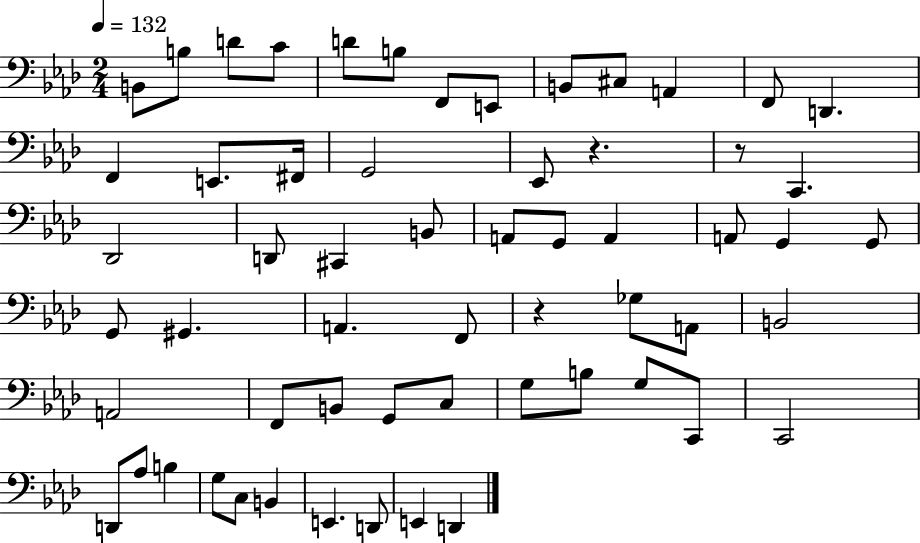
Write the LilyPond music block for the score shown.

{
  \clef bass
  \numericTimeSignature
  \time 2/4
  \key aes \major
  \tempo 4 = 132
  b,8 b8 d'8 c'8 | d'8 b8 f,8 e,8 | b,8 cis8 a,4 | f,8 d,4. | \break f,4 e,8. fis,16 | g,2 | ees,8 r4. | r8 c,4. | \break des,2 | d,8 cis,4 b,8 | a,8 g,8 a,4 | a,8 g,4 g,8 | \break g,8 gis,4. | a,4. f,8 | r4 ges8 a,8 | b,2 | \break a,2 | f,8 b,8 g,8 c8 | g8 b8 g8 c,8 | c,2 | \break d,8 aes8 b4 | g8 c8 b,4 | e,4. d,8 | e,4 d,4 | \break \bar "|."
}